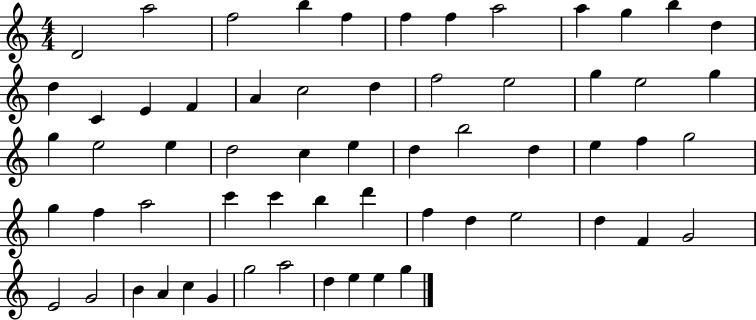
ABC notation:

X:1
T:
M:4/4
L:1/8
K:C
D4 a4 | f4 b2 f2 | f2 f2 a4 | a2 g2 b2 d2 |
d2 C2 E2 F2 | A2 c4 d2 | f4 e4 | g2 e4 g2 |
g2 e4 e2 | d4 c2 e2 | d2 b4 d2 | e2 f2 g4 |
g2 f2 a4 | c'2 c'2 b2 d'2 | f2 d2 e4 | d2 F2 G4 |
E4 G4 | B2 A2 c2 G2 | g4 a4 | d2 e2 e2 g2 |]